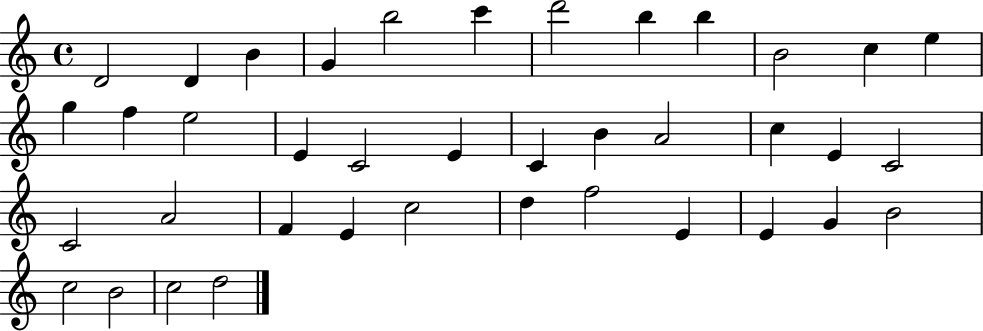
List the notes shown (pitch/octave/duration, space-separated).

D4/h D4/q B4/q G4/q B5/h C6/q D6/h B5/q B5/q B4/h C5/q E5/q G5/q F5/q E5/h E4/q C4/h E4/q C4/q B4/q A4/h C5/q E4/q C4/h C4/h A4/h F4/q E4/q C5/h D5/q F5/h E4/q E4/q G4/q B4/h C5/h B4/h C5/h D5/h